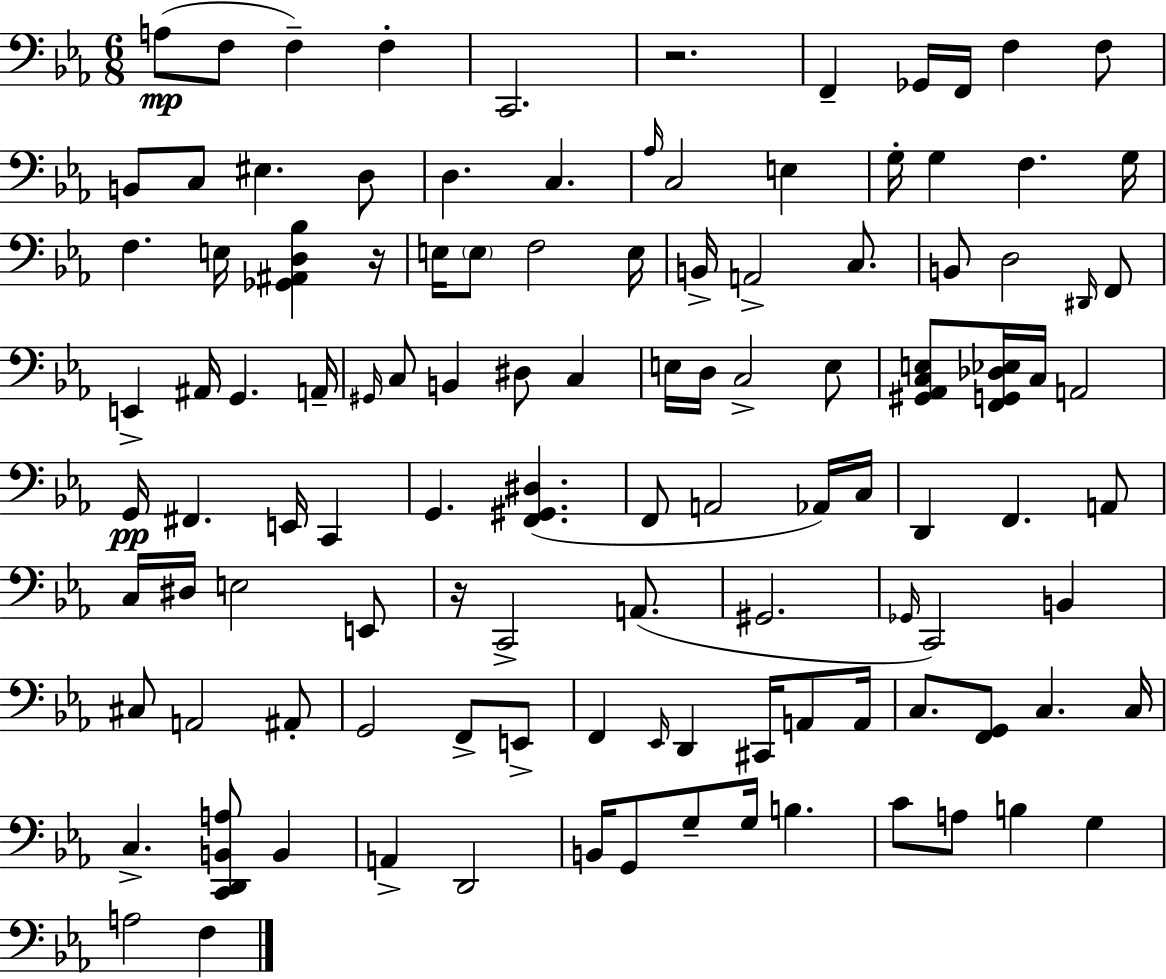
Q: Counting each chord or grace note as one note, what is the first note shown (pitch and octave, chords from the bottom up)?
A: A3